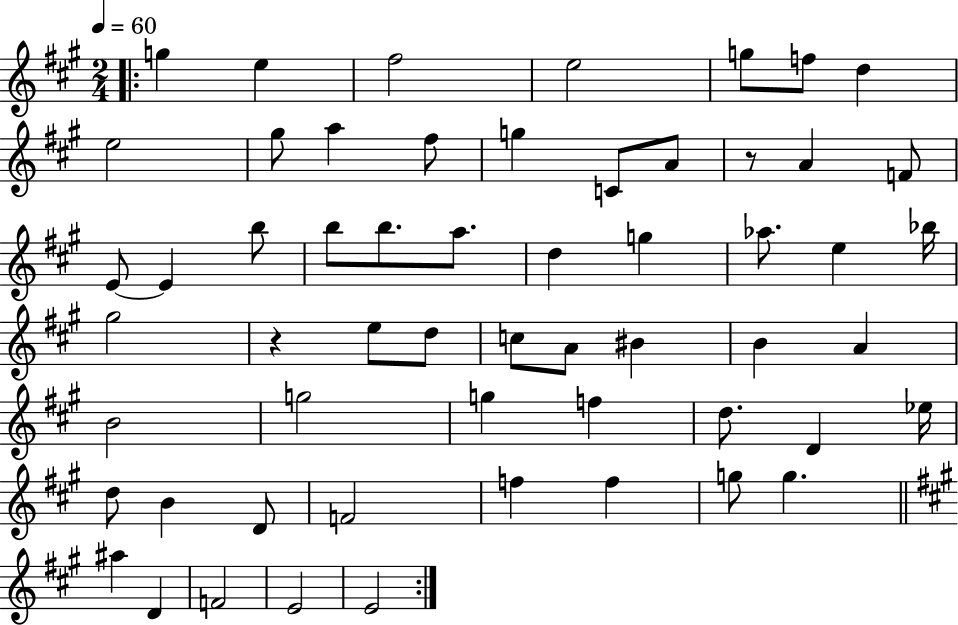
X:1
T:
M:2/4
L:1/8
Q:1/4=60
K:A
|: =g2 e2 | f4 | e4 | =g =f d2 |
e4 | g a2 f | =g2 =C A | z A2 =F |
E- E2 b | b b3/2 a3/2 | d2 =g2 | _a3/2 e2 _b/2 |
g4 | z2 e d | =c A ^B2 | B2 A2 |
B4 | =g4 | =g2 =f2 | d3/2 D2 _e/2 |
d B2 D | =F4 | =f2 =f2 | =g =g3 ||
K:A
^a2 D2 | =F4 | E4 | E4 :|